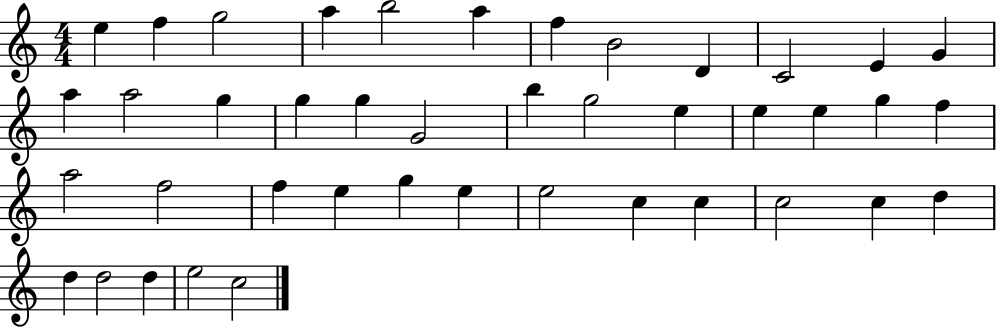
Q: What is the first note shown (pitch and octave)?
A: E5